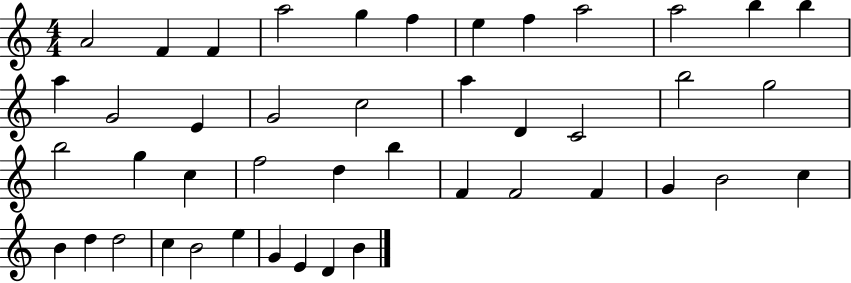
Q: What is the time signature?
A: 4/4